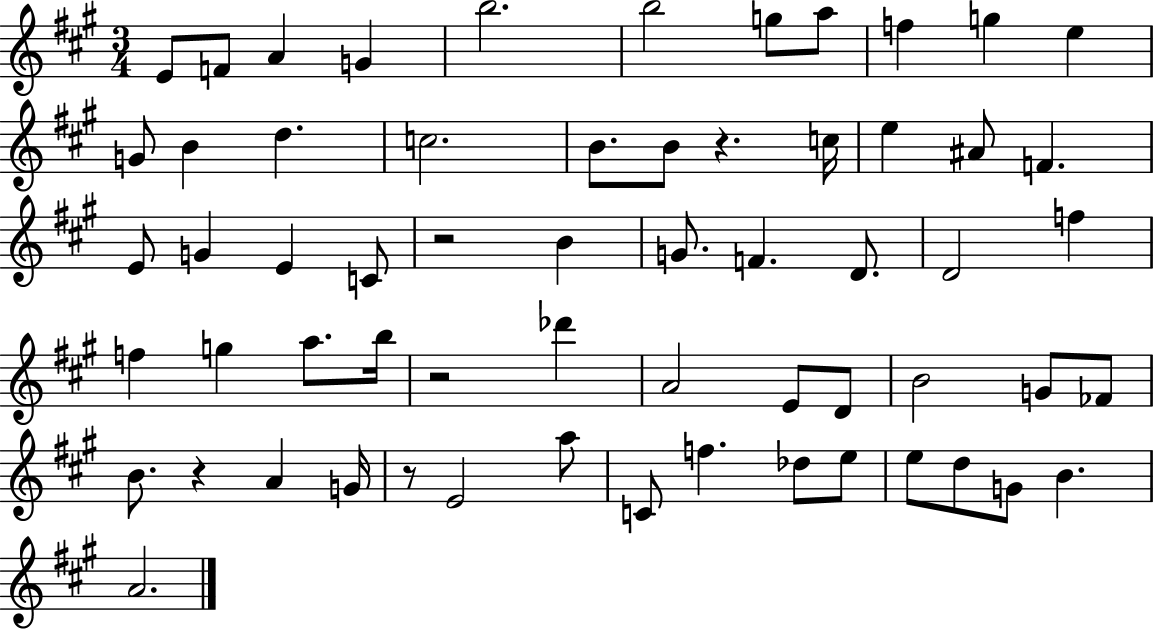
X:1
T:
M:3/4
L:1/8
K:A
E =F A2 =G2 | b6 | b4 =g a | =f2 =g2 e2 |
=G B2 d3 | =c6 | B3/2 B z3 =c/2 | e2 ^A =F3 |
E =G2 E2 =C | z4 B2 | =G3/2 =F3 D3/2 | D4 =f2 |
=f2 =g2 a3/2 b/2 | z4 _d'2 | A4 E D | B4 =G _F |
B3/2 z2 A2 =G/2 | z E4 a | =C =f3 _d e | e d =G B3 |
A6 |]